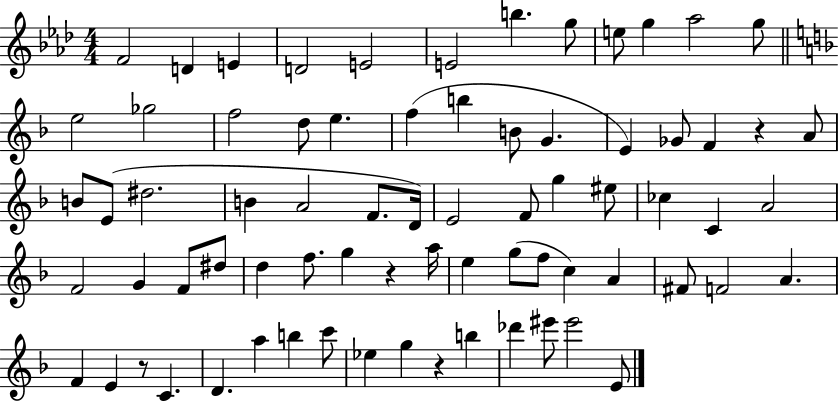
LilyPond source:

{
  \clef treble
  \numericTimeSignature
  \time 4/4
  \key aes \major
  f'2 d'4 e'4 | d'2 e'2 | e'2 b''4. g''8 | e''8 g''4 aes''2 g''8 | \break \bar "||" \break \key d \minor e''2 ges''2 | f''2 d''8 e''4. | f''4( b''4 b'8 g'4. | e'4) ges'8 f'4 r4 a'8 | \break b'8 e'8( dis''2. | b'4 a'2 f'8. d'16) | e'2 f'8 g''4 eis''8 | ces''4 c'4 a'2 | \break f'2 g'4 f'8 dis''8 | d''4 f''8. g''4 r4 a''16 | e''4 g''8( f''8 c''4) a'4 | fis'8 f'2 a'4. | \break f'4 e'4 r8 c'4. | d'4. a''4 b''4 c'''8 | ees''4 g''4 r4 b''4 | des'''4 eis'''8 eis'''2 e'8 | \break \bar "|."
}